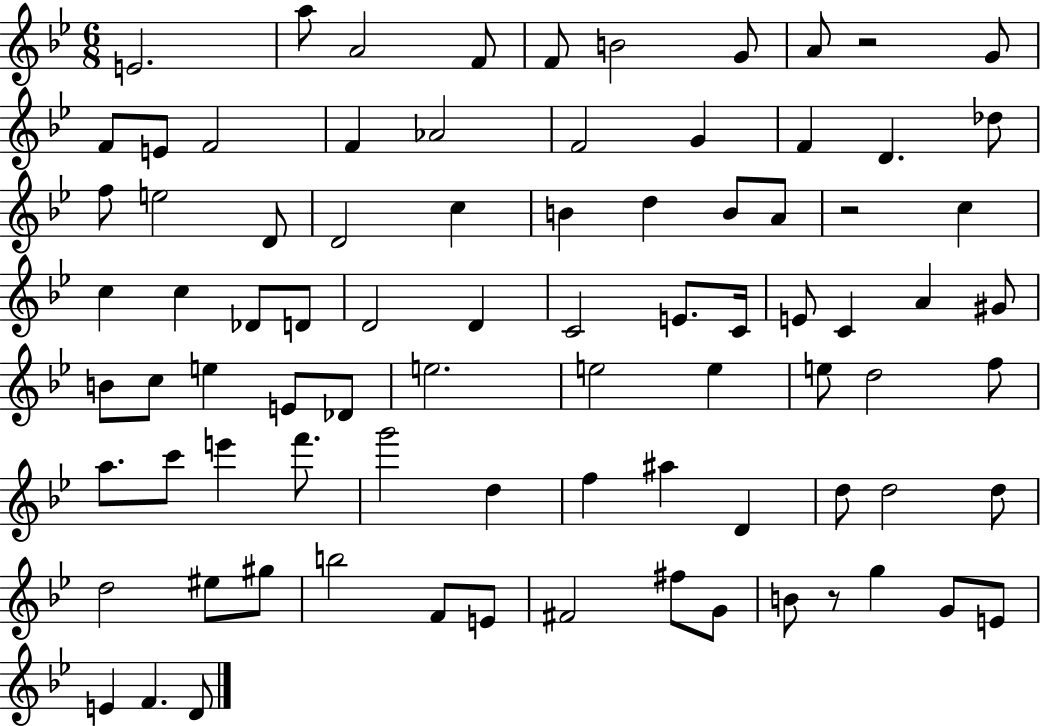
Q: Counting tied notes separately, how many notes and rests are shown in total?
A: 84